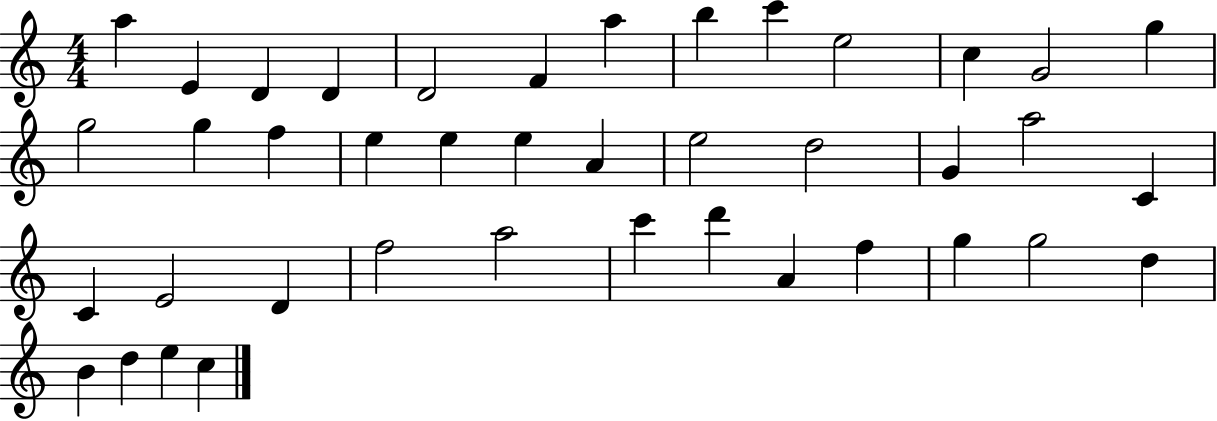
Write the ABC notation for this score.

X:1
T:
M:4/4
L:1/8
K:C
a2 E2 D2 D2 | D4 F2 a2 | b2 c'2 e4 | c2 G4 g2 |
g4 g2 f2 | e2 e2 e2 A2 | e4 d4 | G2 a4 C2 |
C2 E4 D2 | f4 a4 | c'2 d'2 A2 f2 | g2 g4 d2 |
B2 d2 e2 c2 |]